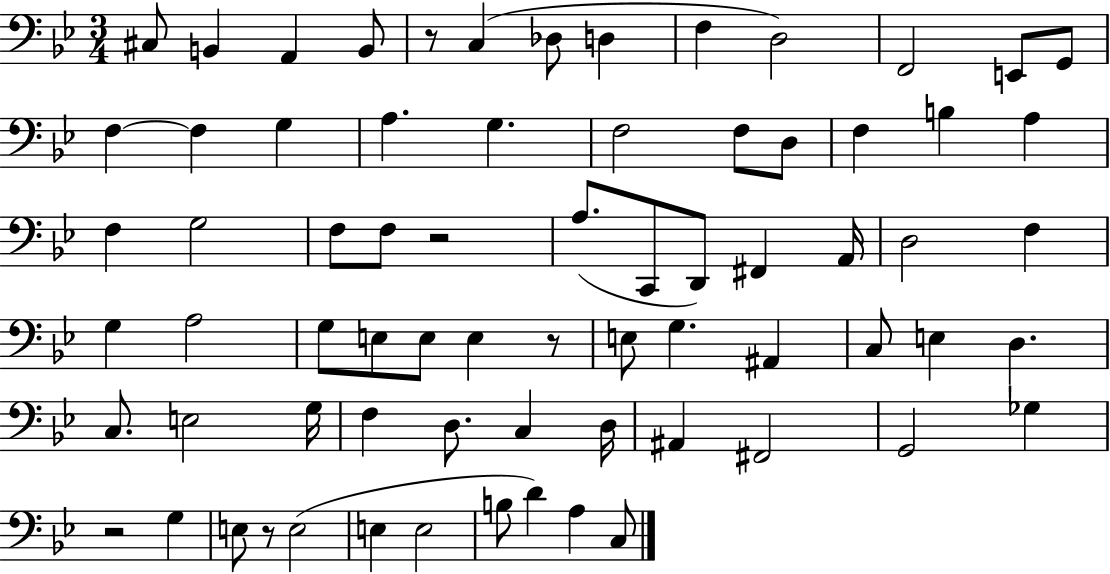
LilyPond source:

{
  \clef bass
  \numericTimeSignature
  \time 3/4
  \key bes \major
  cis8 b,4 a,4 b,8 | r8 c4( des8 d4 | f4 d2) | f,2 e,8 g,8 | \break f4~ f4 g4 | a4. g4. | f2 f8 d8 | f4 b4 a4 | \break f4 g2 | f8 f8 r2 | a8.( c,8 d,8) fis,4 a,16 | d2 f4 | \break g4 a2 | g8 e8 e8 e4 r8 | e8 g4. ais,4 | c8 e4 d4. | \break c8. e2 g16 | f4 d8. c4 d16 | ais,4 fis,2 | g,2 ges4 | \break r2 g4 | e8 r8 e2( | e4 e2 | b8 d'4) a4 c8 | \break \bar "|."
}